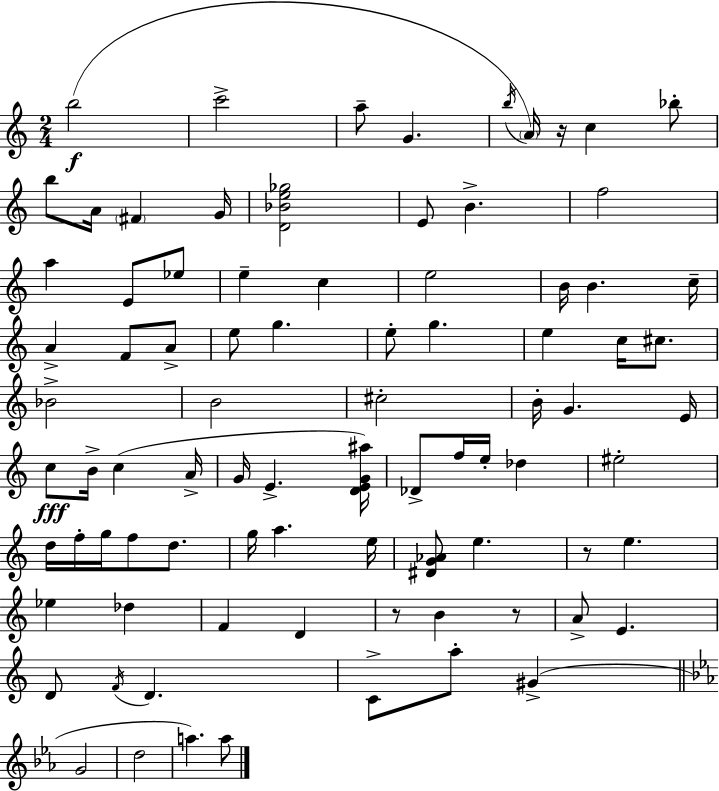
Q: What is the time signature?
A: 2/4